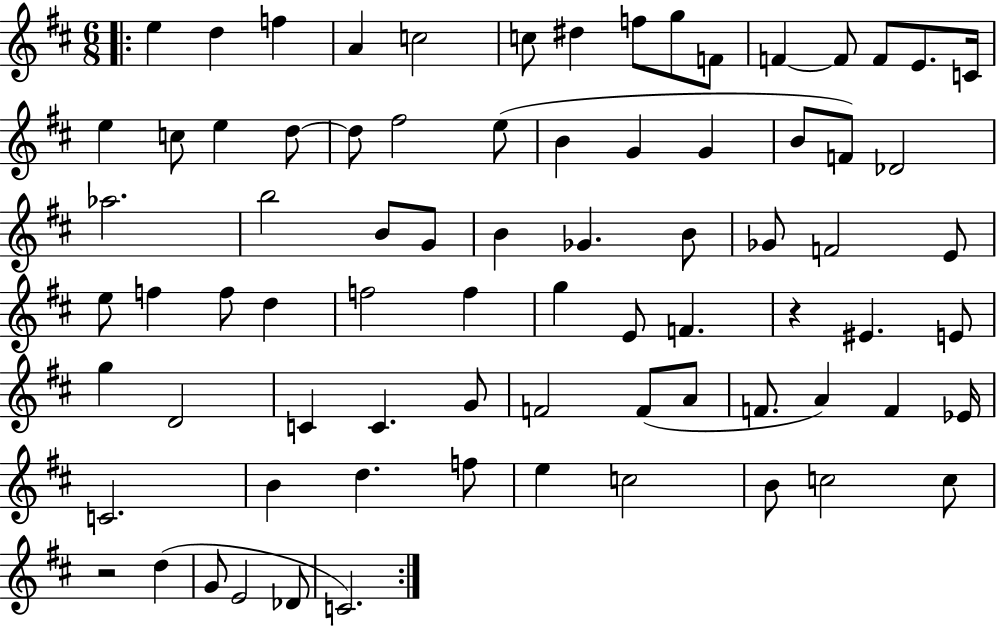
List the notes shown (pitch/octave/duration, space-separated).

E5/q D5/q F5/q A4/q C5/h C5/e D#5/q F5/e G5/e F4/e F4/q F4/e F4/e E4/e. C4/s E5/q C5/e E5/q D5/e D5/e F#5/h E5/e B4/q G4/q G4/q B4/e F4/e Db4/h Ab5/h. B5/h B4/e G4/e B4/q Gb4/q. B4/e Gb4/e F4/h E4/e E5/e F5/q F5/e D5/q F5/h F5/q G5/q E4/e F4/q. R/q E#4/q. E4/e G5/q D4/h C4/q C4/q. G4/e F4/h F4/e A4/e F4/e. A4/q F4/q Eb4/s C4/h. B4/q D5/q. F5/e E5/q C5/h B4/e C5/h C5/e R/h D5/q G4/e E4/h Db4/e C4/h.